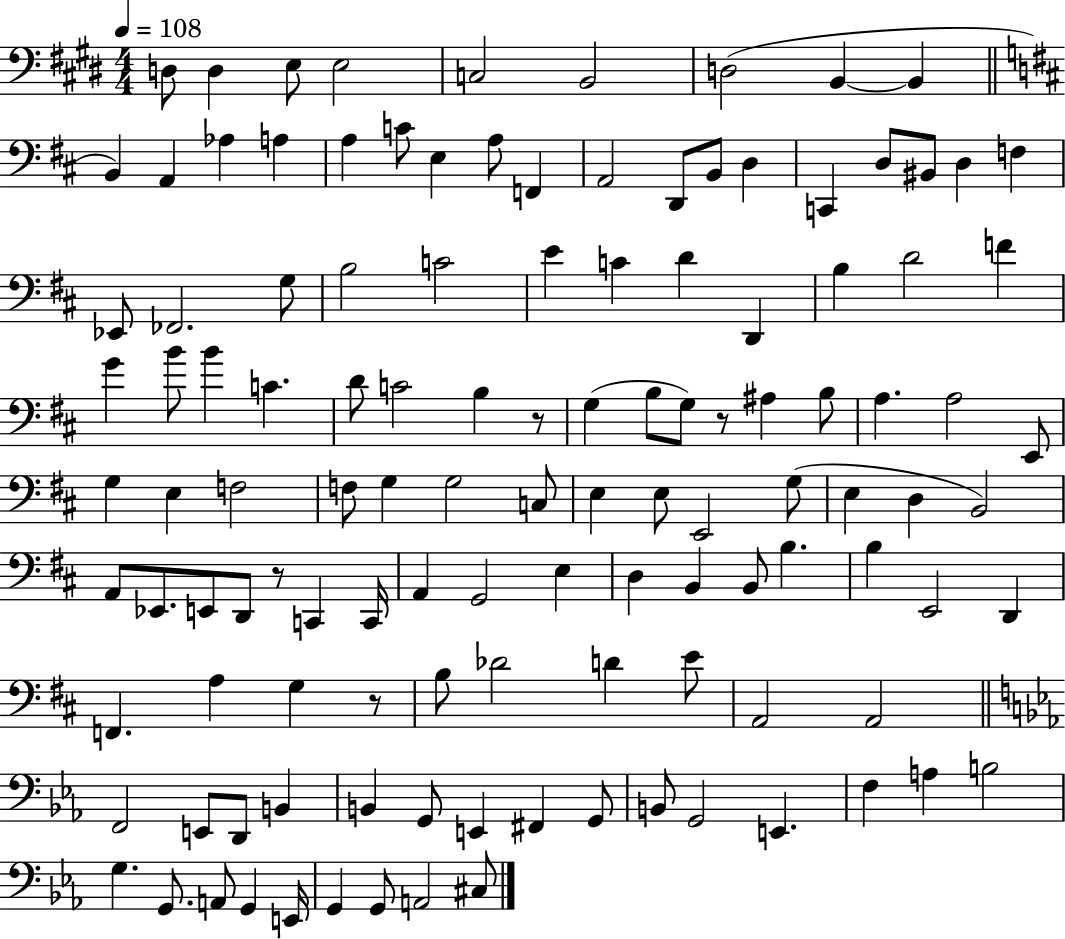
D3/e D3/q E3/e E3/h C3/h B2/h D3/h B2/q B2/q B2/q A2/q Ab3/q A3/q A3/q C4/e E3/q A3/e F2/q A2/h D2/e B2/e D3/q C2/q D3/e B#2/e D3/q F3/q Eb2/e Fb2/h. G3/e B3/h C4/h E4/q C4/q D4/q D2/q B3/q D4/h F4/q G4/q B4/e B4/q C4/q. D4/e C4/h B3/q R/e G3/q B3/e G3/e R/e A#3/q B3/e A3/q. A3/h E2/e G3/q E3/q F3/h F3/e G3/q G3/h C3/e E3/q E3/e E2/h G3/e E3/q D3/q B2/h A2/e Eb2/e. E2/e D2/e R/e C2/q C2/s A2/q G2/h E3/q D3/q B2/q B2/e B3/q. B3/q E2/h D2/q F2/q. A3/q G3/q R/e B3/e Db4/h D4/q E4/e A2/h A2/h F2/h E2/e D2/e B2/q B2/q G2/e E2/q F#2/q G2/e B2/e G2/h E2/q. F3/q A3/q B3/h G3/q. G2/e. A2/e G2/q E2/s G2/q G2/e A2/h C#3/e